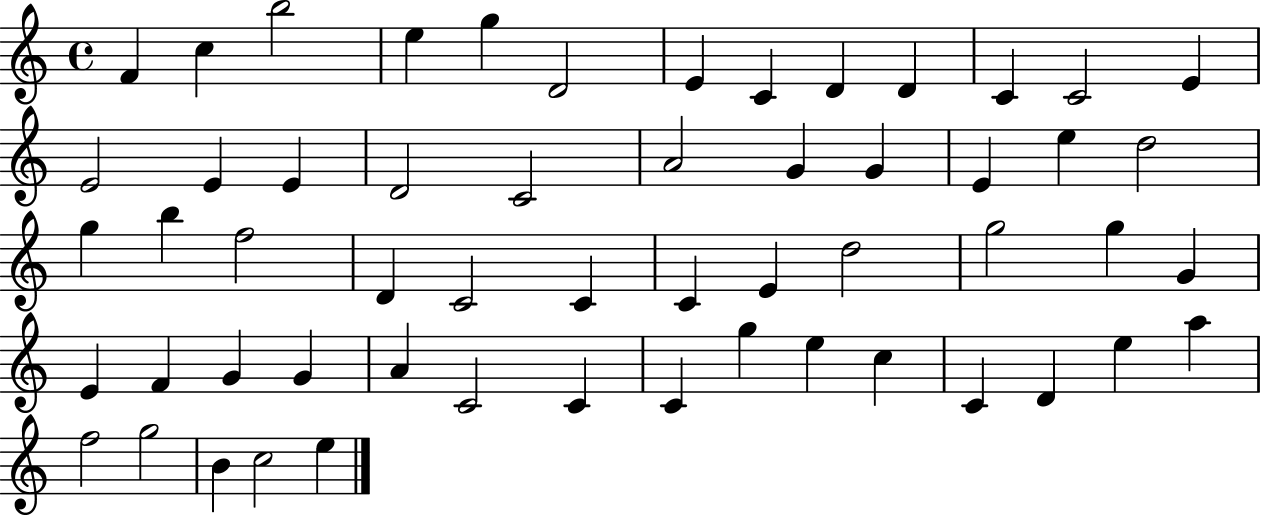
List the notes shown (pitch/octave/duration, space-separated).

F4/q C5/q B5/h E5/q G5/q D4/h E4/q C4/q D4/q D4/q C4/q C4/h E4/q E4/h E4/q E4/q D4/h C4/h A4/h G4/q G4/q E4/q E5/q D5/h G5/q B5/q F5/h D4/q C4/h C4/q C4/q E4/q D5/h G5/h G5/q G4/q E4/q F4/q G4/q G4/q A4/q C4/h C4/q C4/q G5/q E5/q C5/q C4/q D4/q E5/q A5/q F5/h G5/h B4/q C5/h E5/q